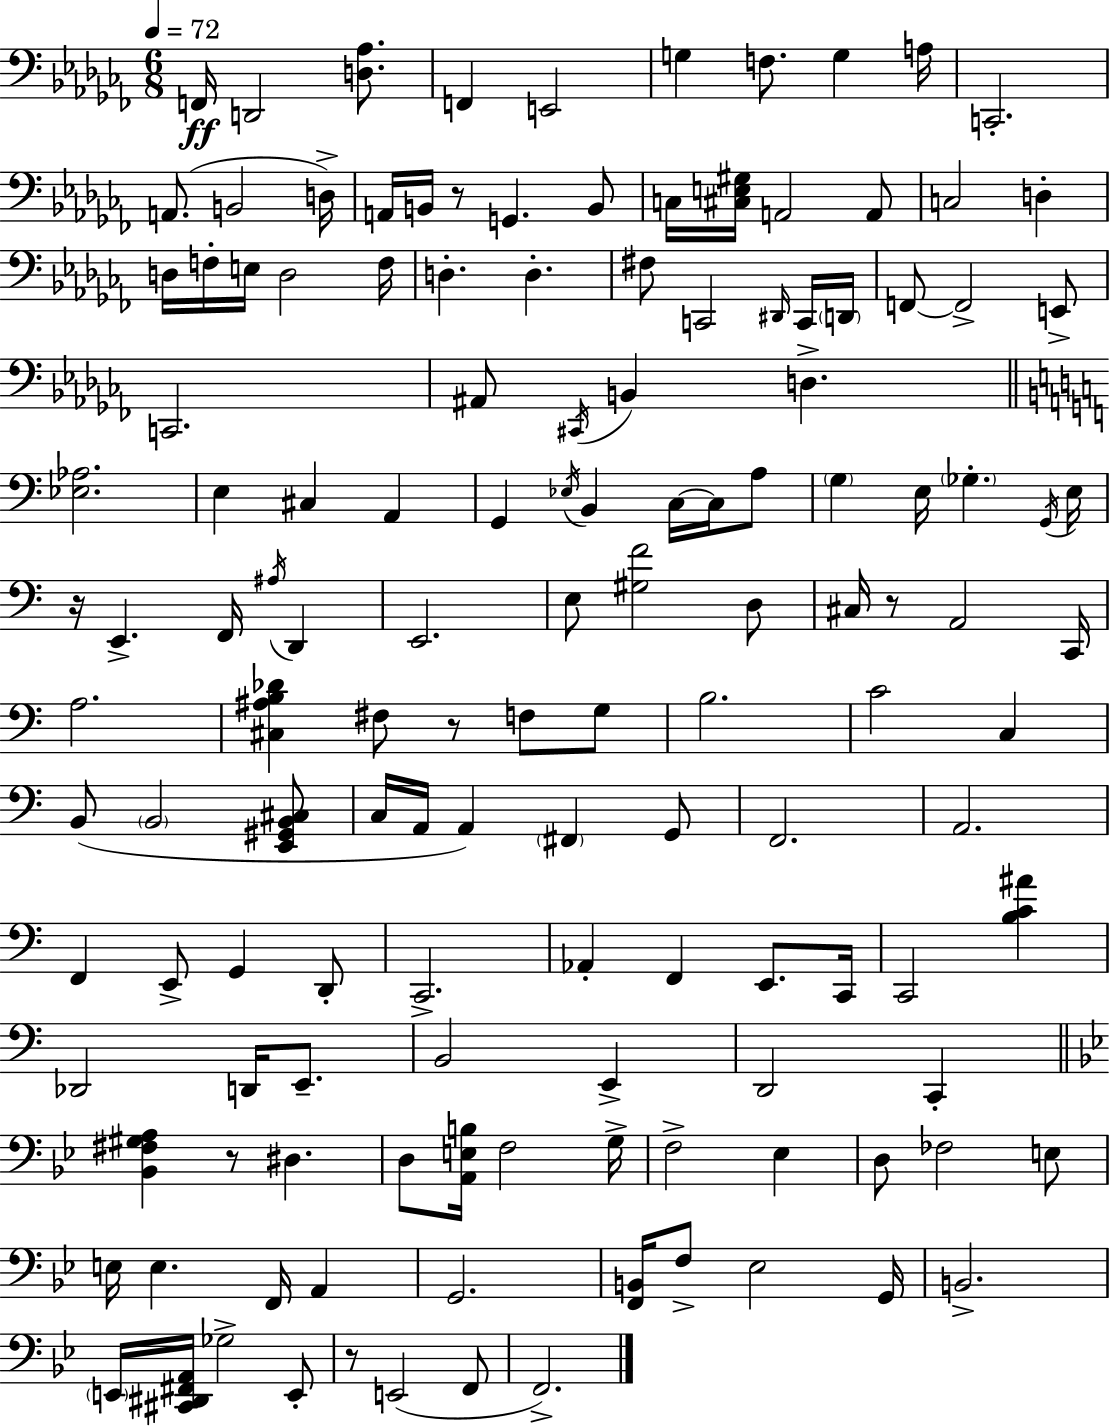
F2/s D2/h [D3,Ab3]/e. F2/q E2/h G3/q F3/e. G3/q A3/s C2/h. A2/e. B2/h D3/s A2/s B2/s R/e G2/q. B2/e C3/s [C#3,E3,G#3]/s A2/h A2/e C3/h D3/q D3/s F3/s E3/s D3/h F3/s D3/q. D3/q. F#3/e C2/h {D#2/s} C2/s D2/s F2/e F2/h E2/e C2/h. A#2/e {C#2/s} B2/q D3/q. [Eb3,Ab3]/h. E3/q C#3/q A2/q G2/q {Eb3/s} B2/q C3/s C3/s A3/e G3/q E3/s Gb3/q. {G2/s} E3/s R/s E2/q. F2/s {A#3/s} D2/q E2/h. E3/e [G#3,F4]/h D3/e C#3/s R/e A2/h C2/s A3/h. [C#3,A#3,B3,Db4]/q F#3/e R/e F3/e G3/e B3/h. C4/h C3/q B2/e B2/h [E2,G#2,B2,C#3]/e C3/s A2/s A2/q F#2/q G2/e F2/h. A2/h. F2/q E2/e G2/q D2/e C2/h. Ab2/q F2/q E2/e. C2/s C2/h [B3,C4,A#4]/q Db2/h D2/s E2/e. B2/h E2/q D2/h C2/q [Bb2,F#3,G#3,A3]/q R/e D#3/q. D3/e [A2,E3,B3]/s F3/h G3/s F3/h Eb3/q D3/e Fb3/h E3/e E3/s E3/q. F2/s A2/q G2/h. [F2,B2]/s F3/e Eb3/h G2/s B2/h. E2/s [C#2,D#2,F#2,A2]/s Gb3/h E2/e R/e E2/h F2/e F2/h.